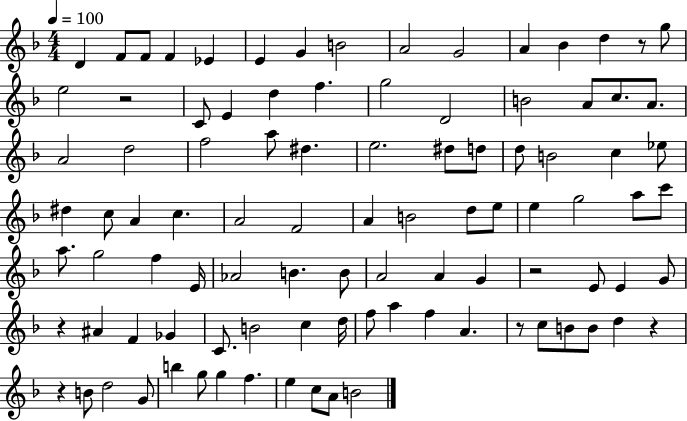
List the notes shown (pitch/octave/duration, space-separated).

D4/q F4/e F4/e F4/q Eb4/q E4/q G4/q B4/h A4/h G4/h A4/q Bb4/q D5/q R/e G5/e E5/h R/h C4/e E4/q D5/q F5/q. G5/h D4/h B4/h A4/e C5/e. A4/e. A4/h D5/h F5/h A5/e D#5/q. E5/h. D#5/e D5/e D5/e B4/h C5/q Eb5/e D#5/q C5/e A4/q C5/q. A4/h F4/h A4/q B4/h D5/e E5/e E5/q G5/h A5/e C6/e A5/e. G5/h F5/q E4/s Ab4/h B4/q. B4/e A4/h A4/q G4/q R/h E4/e E4/q G4/e R/q A#4/q F4/q Gb4/q C4/e. B4/h C5/q D5/s F5/e A5/q F5/q A4/q. R/e C5/e B4/e B4/e D5/q R/q R/q B4/e D5/h G4/e B5/q G5/e G5/q F5/q. E5/q C5/e A4/e B4/h